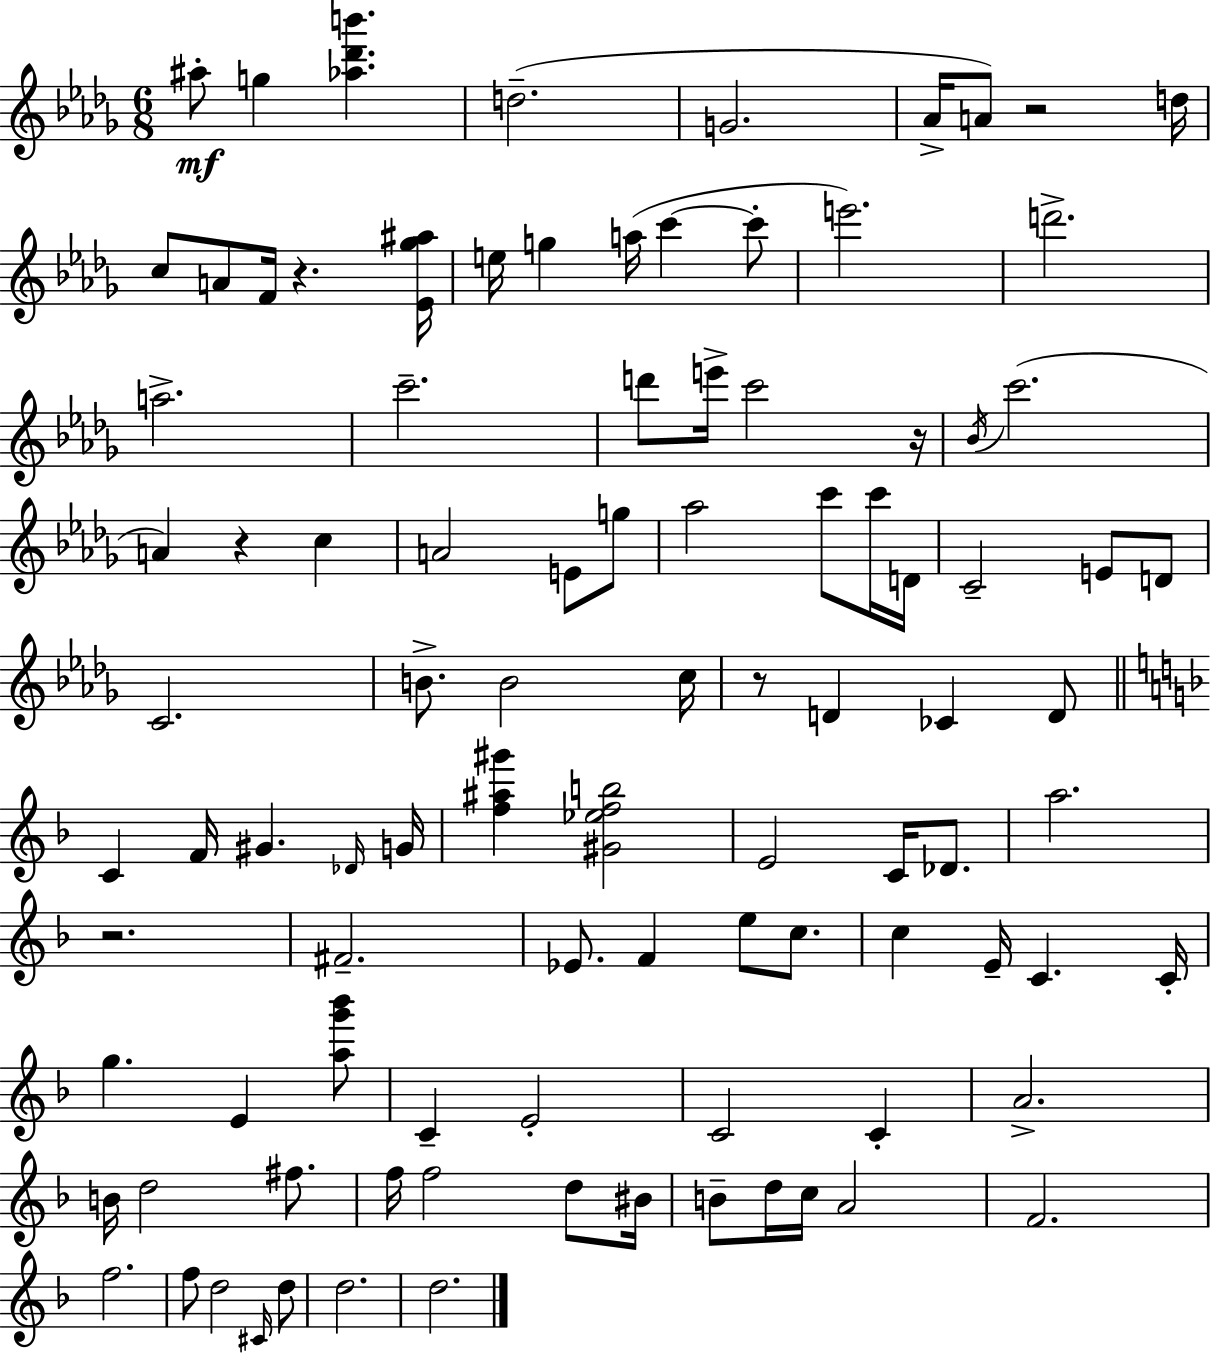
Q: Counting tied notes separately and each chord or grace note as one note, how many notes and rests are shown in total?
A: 98